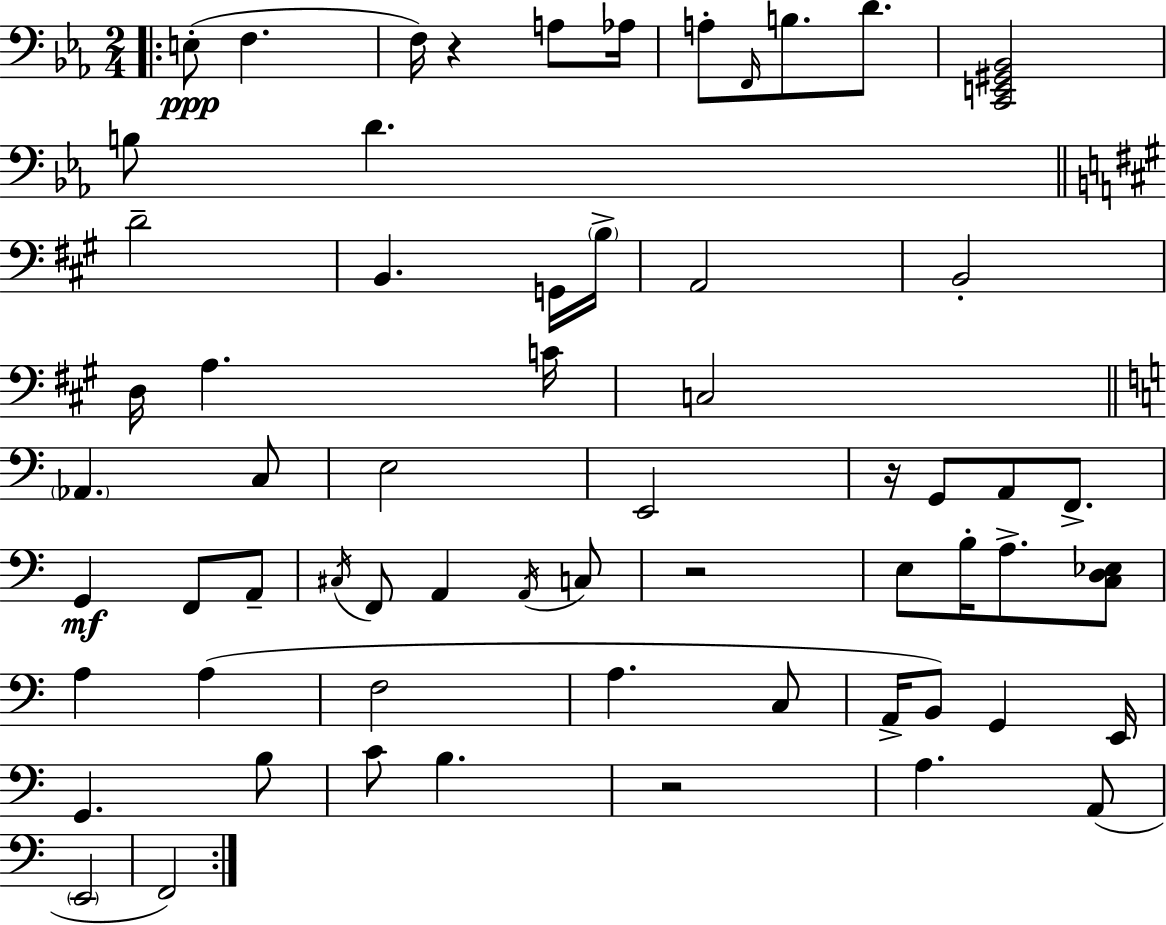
X:1
T:
M:2/4
L:1/8
K:Cm clef=bass
|: (!ppp!.=E, F,3 | F,/2) z2 =A, _A,/2 | .=A, {F,,/2} =B,3/2 D3/2 | [C,,=E,,^G,,B,,]4 |
=B, D3 ||
K:A clef=bass
!tenuto!D4 | B,,3 =G,,/2 !accent!B,/2 | A,,4 | .B,,4 |
D,/2 A,3 =C/2 | =C,4 ||
K:Am clef=bass
_A,,3 C, | E,4 | E,,4 | z/2 G,, A,, !accent!F,,3/2 |
!mf!G,,2 F,, !tenuto!A,, | {/^C,/2} F,, A,,2 {/A,,/2} =C, | z4 | E, .B,/2 !accent!A,3/2 [C,D,_E,] |
A,2 (A,2 | F,4 | A,3 C, | !accent!A,,/2 B,,) G,,2 E,,/2 |
G,,3 B, | C B,3 | z4 | A,3 (A,, |
E,,4 | F,,4) :|